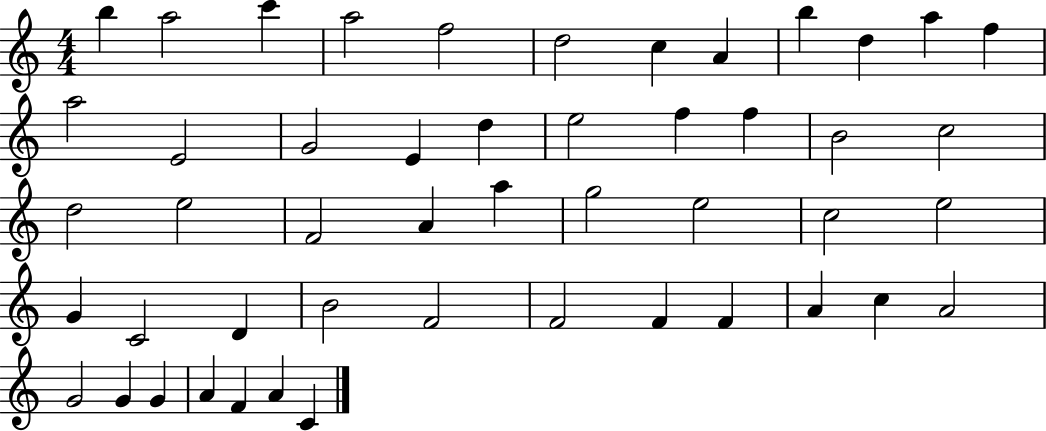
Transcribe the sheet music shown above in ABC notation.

X:1
T:
M:4/4
L:1/8
K:C
b2 a4 c'2 | a4 f4 | d4 c2 A2 | b2 d2 a2 f2 |
a4 E4 | G4 E2 d2 | e4 f2 f2 | B4 c4 |
d4 e4 | F4 A2 a2 | g4 e4 | c4 e4 |
G2 C4 D2 | B4 F4 | F4 F2 F2 | A2 c2 A4 |
G4 G2 G2 | A2 F2 A2 C2 |]